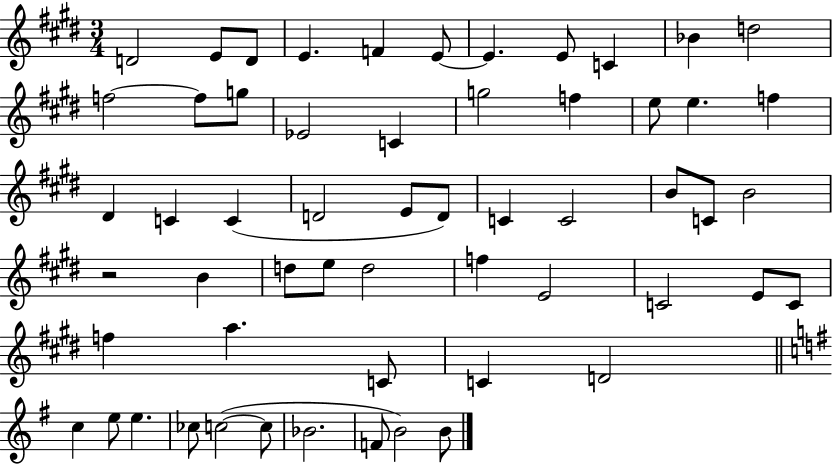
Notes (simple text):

D4/h E4/e D4/e E4/q. F4/q E4/e E4/q. E4/e C4/q Bb4/q D5/h F5/h F5/e G5/e Eb4/h C4/q G5/h F5/q E5/e E5/q. F5/q D#4/q C4/q C4/q D4/h E4/e D4/e C4/q C4/h B4/e C4/e B4/h R/h B4/q D5/e E5/e D5/h F5/q E4/h C4/h E4/e C4/e F5/q A5/q. C4/e C4/q D4/h C5/q E5/e E5/q. Cb5/e C5/h C5/e Bb4/h. F4/e B4/h B4/e